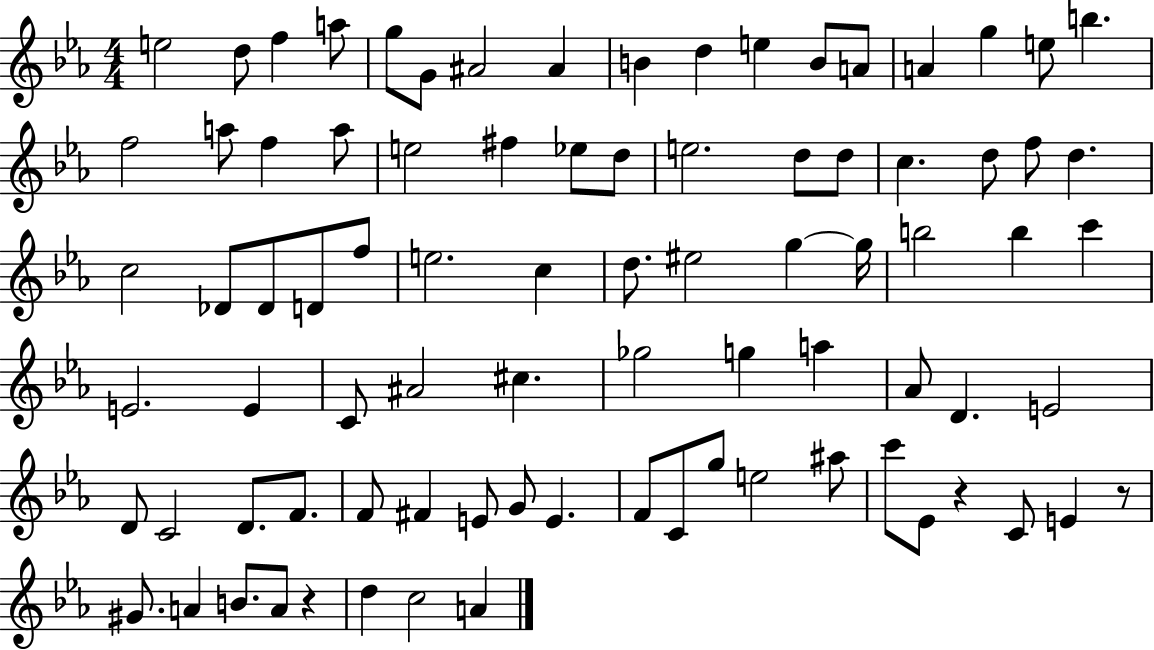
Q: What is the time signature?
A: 4/4